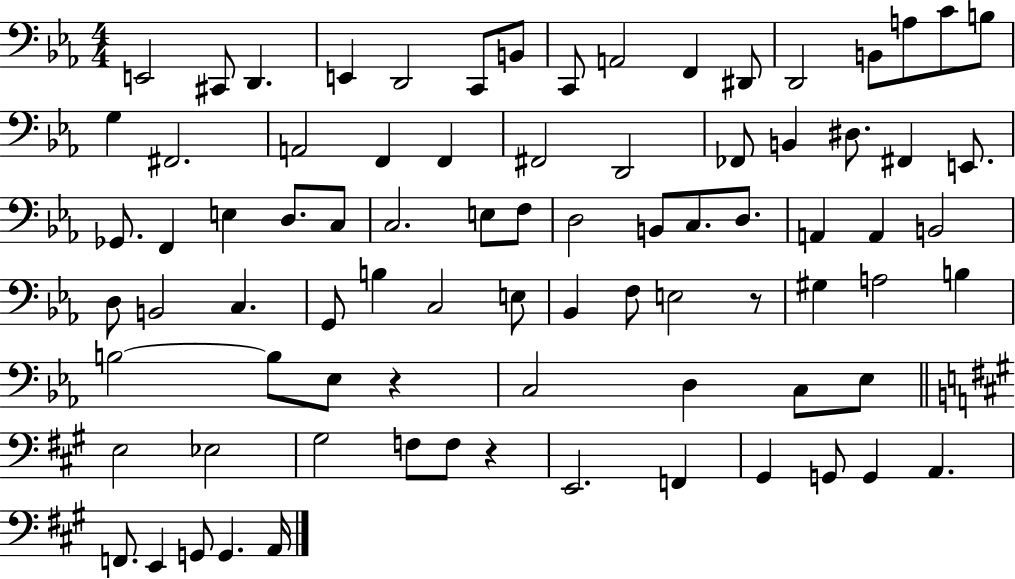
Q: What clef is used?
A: bass